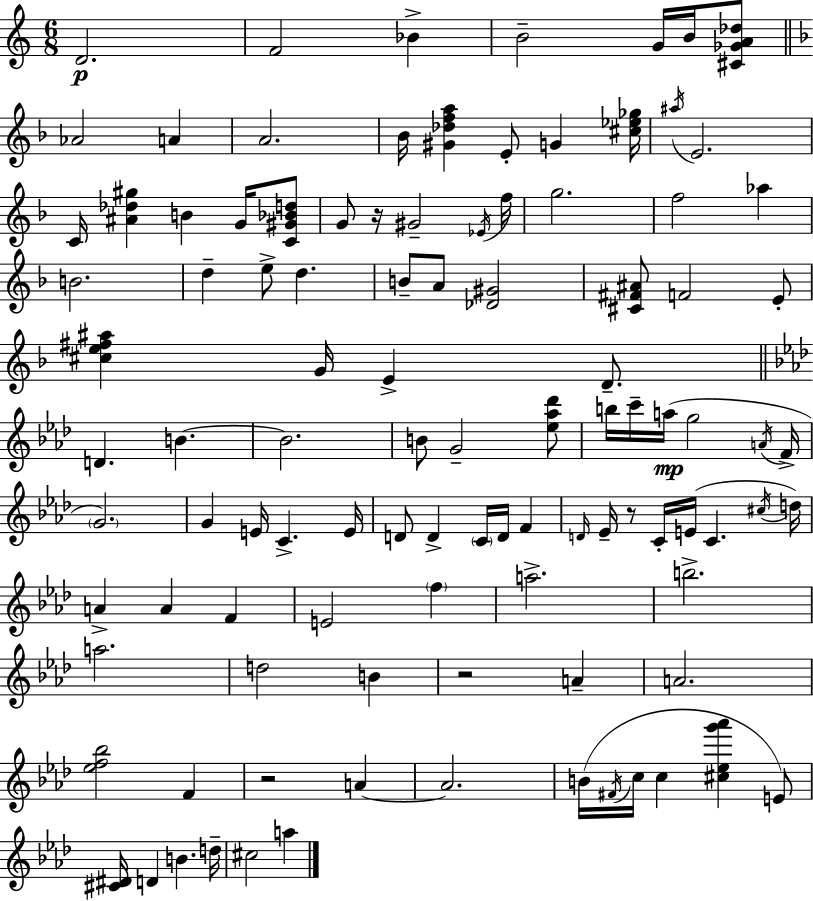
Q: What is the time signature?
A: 6/8